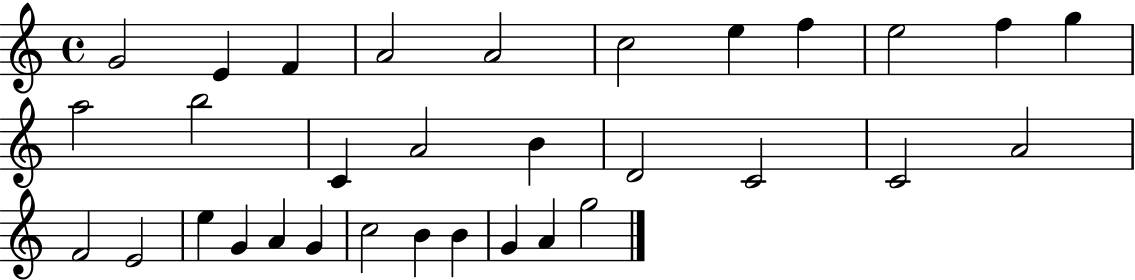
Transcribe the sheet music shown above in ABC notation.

X:1
T:
M:C
L:1/8
K:C
G4 E2 F2 | A4 A4 | c4 e2 f2 | e4 f2 g2 |
a4 b4 | C2 A4 B2 | D4 C4 | C4 A4 |
F4 E4 | e2 G2 A2 G2 | c4 B2 B2 | G2 A2 g4 |]